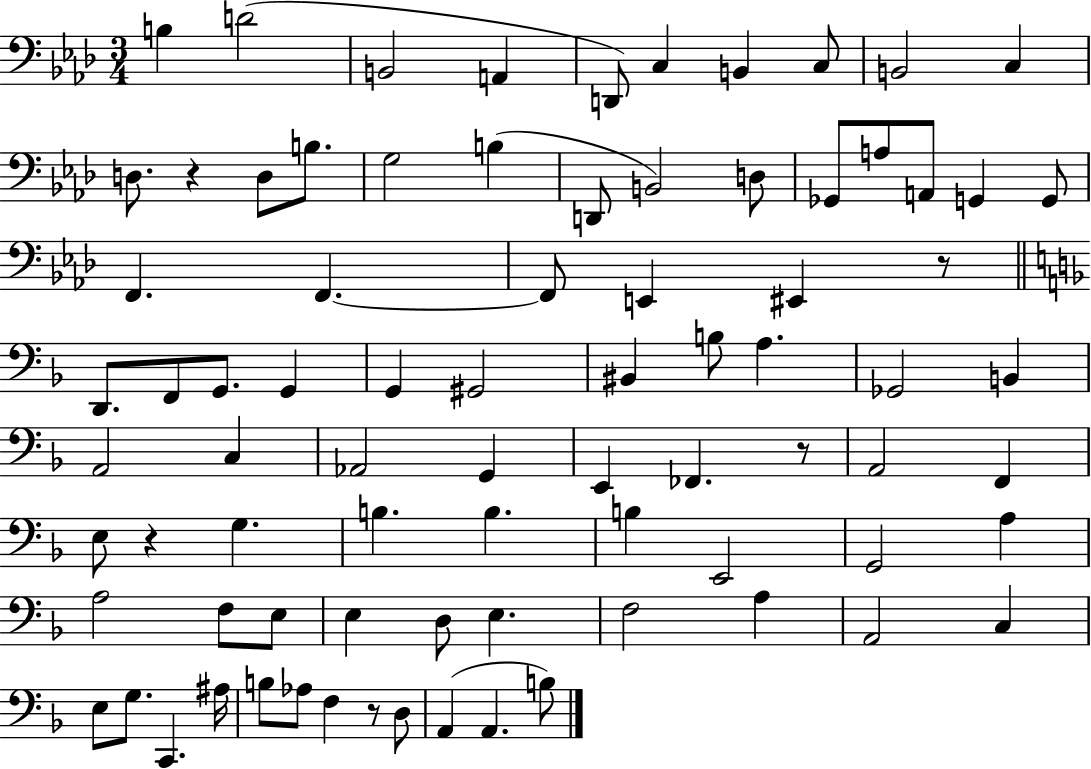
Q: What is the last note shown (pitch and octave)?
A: B3